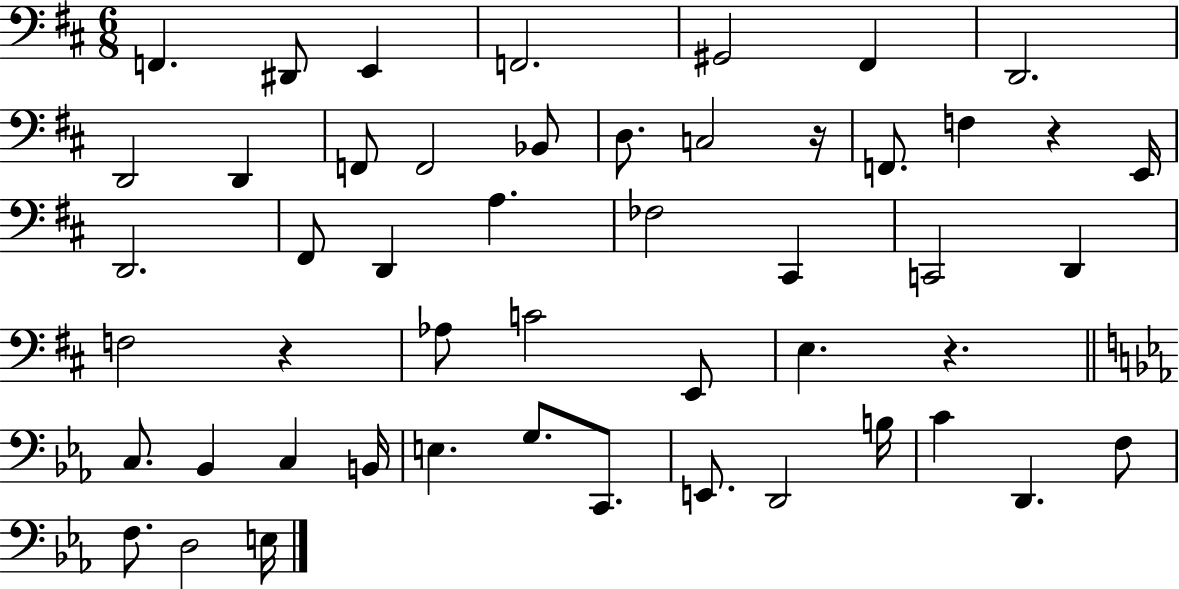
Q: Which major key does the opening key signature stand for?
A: D major